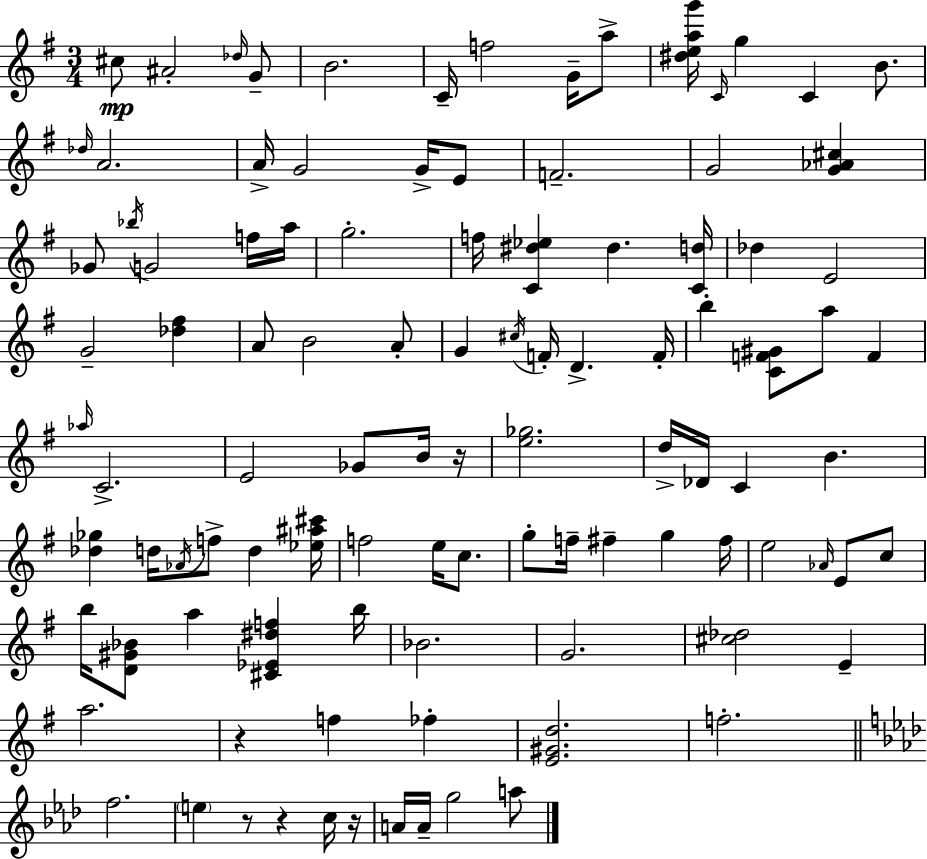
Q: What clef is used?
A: treble